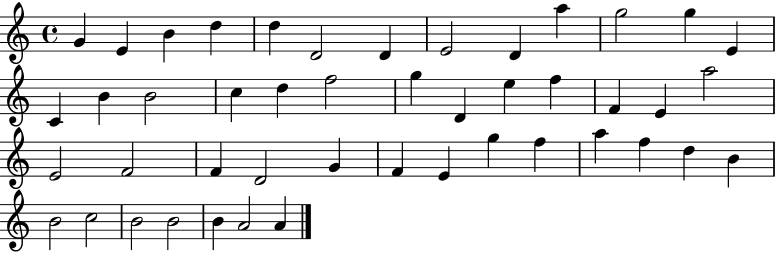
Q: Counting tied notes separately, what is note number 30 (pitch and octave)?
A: D4